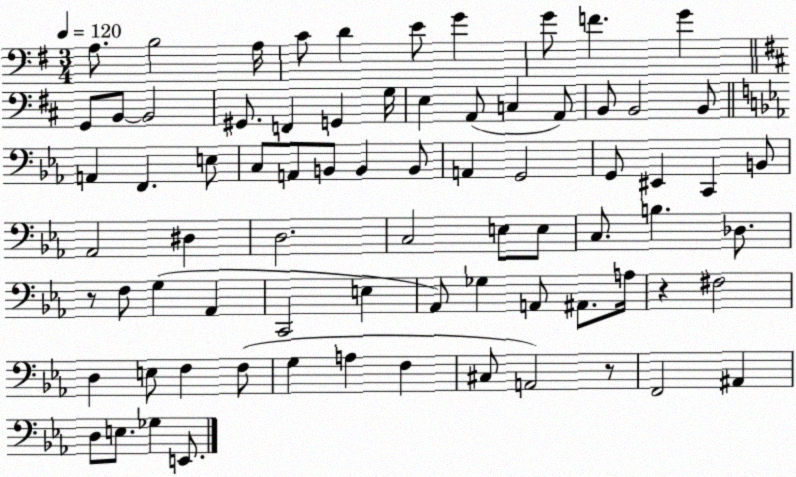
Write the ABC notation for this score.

X:1
T:
M:3/4
L:1/8
Q:1/4=120
K:G clef=bass
A,3/2 B,4 A,/2 | C D2 E G2 | G =F3 G2 ||
K:D clef=bass
G,, B,,- B,,4 | ^G,,3/2 =F,,2 =G,,2 =G,/2 | E,2 (A,, =C,2 A,,) | B,, B,,4 B,, ||
K:Eb clef=bass
=A,,2 F,,3 =E, | C, =A,, =B,, =B,,2 =B,, | =A,,2 G,,4 | G,, ^E,,2 C,,2 =B,, |
A,,4 ^D,2 | D,6 | C,4 =E, =E, | C,3/2 =B,3 _D,3/2 |
z F, (G,2 A,,2 | C,,4 =E,2 | A,,) _G,2 =A,, ^A,,3/2 =A,/2 | z2 ^F,4 |
D,2 =E, F,2 (F, | G,2 =A,2 F,2 | ^C, =A,,4) z | F,,4 ^A,,2 |
D, =E,3/2 _G,2 =E,,3/2 |]